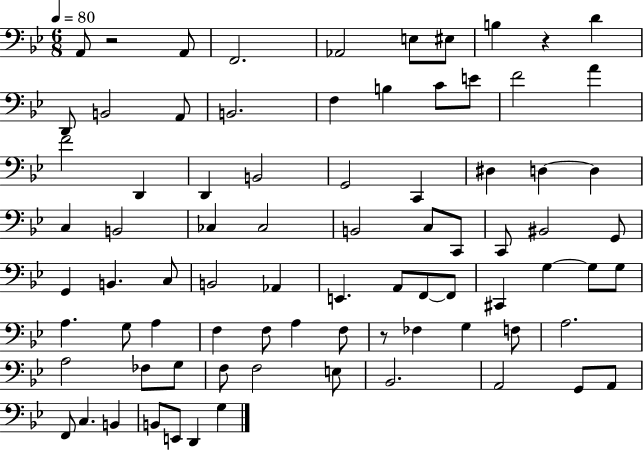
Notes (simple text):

A2/e R/h A2/e F2/h. Ab2/h E3/e E#3/e B3/q R/q D4/q D2/e B2/h A2/e B2/h. F3/q B3/q C4/e E4/e F4/h A4/q F4/h D2/q D2/q B2/h G2/h C2/q D#3/q D3/q D3/q C3/q B2/h Cb3/q Cb3/h B2/h C3/e C2/e C2/e B#2/h G2/e G2/q B2/q. C3/e B2/h Ab2/q E2/q. A2/e F2/e F2/e C#2/q G3/q G3/e G3/e A3/q. G3/e A3/q F3/q F3/e A3/q F3/e R/e Fb3/q G3/q F3/e A3/h. A3/h Fb3/e G3/e F3/e F3/h E3/e Bb2/h. A2/h G2/e A2/e F2/e C3/q. B2/q B2/e E2/e D2/q G3/q